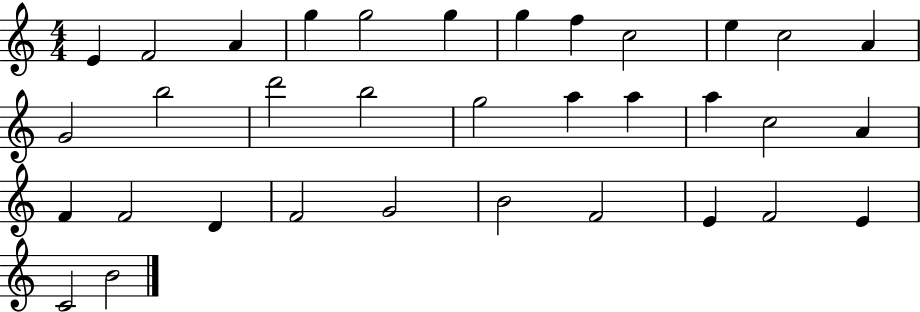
E4/q F4/h A4/q G5/q G5/h G5/q G5/q F5/q C5/h E5/q C5/h A4/q G4/h B5/h D6/h B5/h G5/h A5/q A5/q A5/q C5/h A4/q F4/q F4/h D4/q F4/h G4/h B4/h F4/h E4/q F4/h E4/q C4/h B4/h